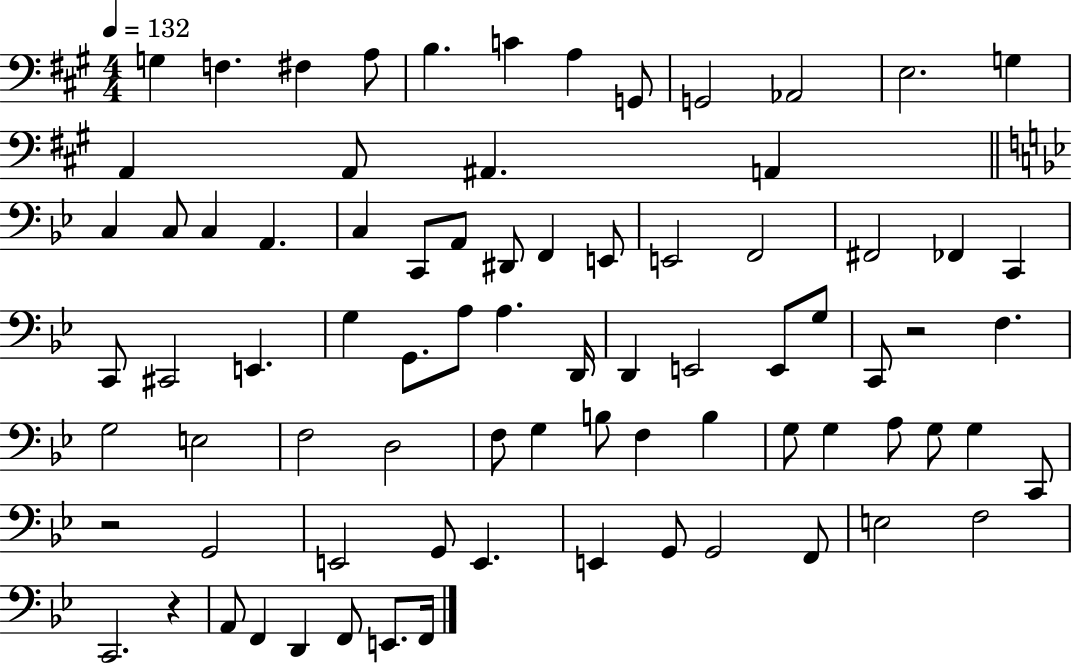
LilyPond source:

{
  \clef bass
  \numericTimeSignature
  \time 4/4
  \key a \major
  \tempo 4 = 132
  g4 f4. fis4 a8 | b4. c'4 a4 g,8 | g,2 aes,2 | e2. g4 | \break a,4 a,8 ais,4. a,4 | \bar "||" \break \key bes \major c4 c8 c4 a,4. | c4 c,8 a,8 dis,8 f,4 e,8 | e,2 f,2 | fis,2 fes,4 c,4 | \break c,8 cis,2 e,4. | g4 g,8. a8 a4. d,16 | d,4 e,2 e,8 g8 | c,8 r2 f4. | \break g2 e2 | f2 d2 | f8 g4 b8 f4 b4 | g8 g4 a8 g8 g4 c,8 | \break r2 g,2 | e,2 g,8 e,4. | e,4 g,8 g,2 f,8 | e2 f2 | \break c,2. r4 | a,8 f,4 d,4 f,8 e,8. f,16 | \bar "|."
}